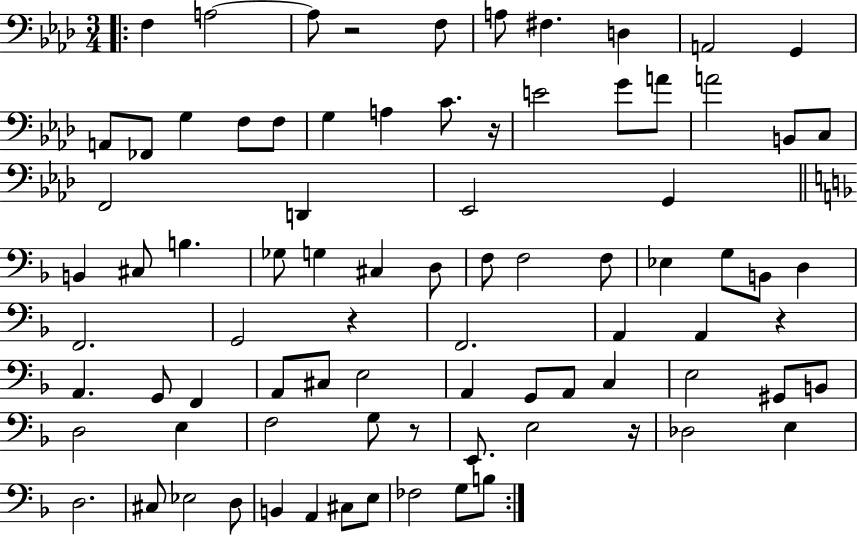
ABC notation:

X:1
T:
M:3/4
L:1/8
K:Ab clef=bass
|: F,2 =A,4- | =A, z4 F, | =A, ^F,3 =D,2 | =A,,4 G,,2 |
=A,, _F,, G,2 =F, =F, | G,2 =A,2 C3/2 z/2 | =E4 G =A | =A4 =B,, C, |
F,,4 =D,,2 | E,,4 G,,2 ||
K:F clef=bass
=B,,2 ^C, =B,3 | _G, =G,2 ^C,2 D, | F, F,4 F, | _E,2 G, =B,, D,2 |
F,,6 | G,,4 z2 | F,,6 | A,,2 A,,2 z2 |
A,,3 G,, F,,2 | A,, ^C, E,4 | A,,2 G,, A,, C,2 | E,4 ^G,, =B,, |
D,4 E,2 | F,4 G, z | E,,3/2 E,4 z/2 | _D,4 E,2 |
D,6 | ^C, _E,4 D, | =B,,2 A,,2 ^C, E, | _F,4 G, =B, :|